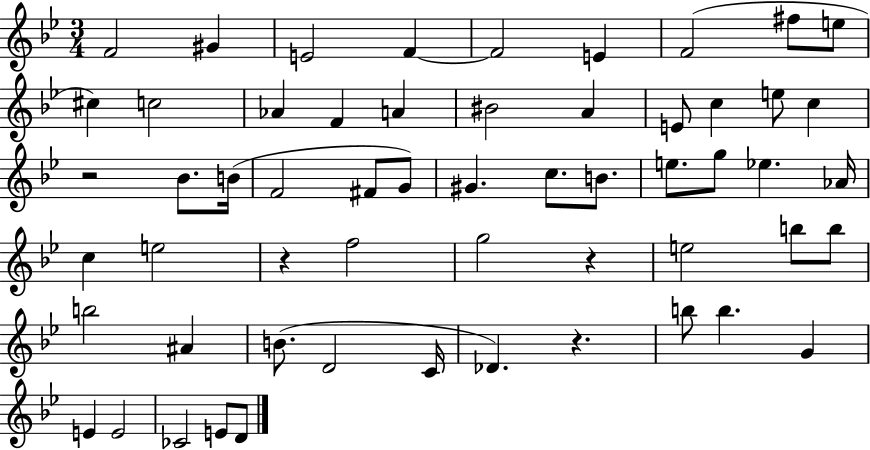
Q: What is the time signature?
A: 3/4